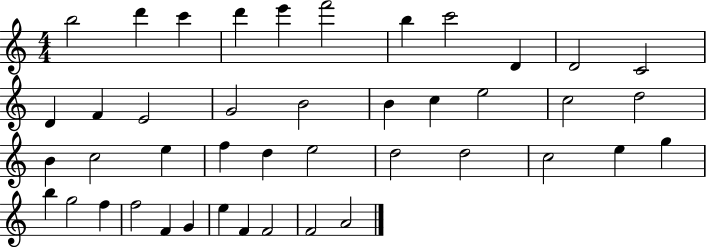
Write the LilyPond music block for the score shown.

{
  \clef treble
  \numericTimeSignature
  \time 4/4
  \key c \major
  b''2 d'''4 c'''4 | d'''4 e'''4 f'''2 | b''4 c'''2 d'4 | d'2 c'2 | \break d'4 f'4 e'2 | g'2 b'2 | b'4 c''4 e''2 | c''2 d''2 | \break b'4 c''2 e''4 | f''4 d''4 e''2 | d''2 d''2 | c''2 e''4 g''4 | \break b''4 g''2 f''4 | f''2 f'4 g'4 | e''4 f'4 f'2 | f'2 a'2 | \break \bar "|."
}